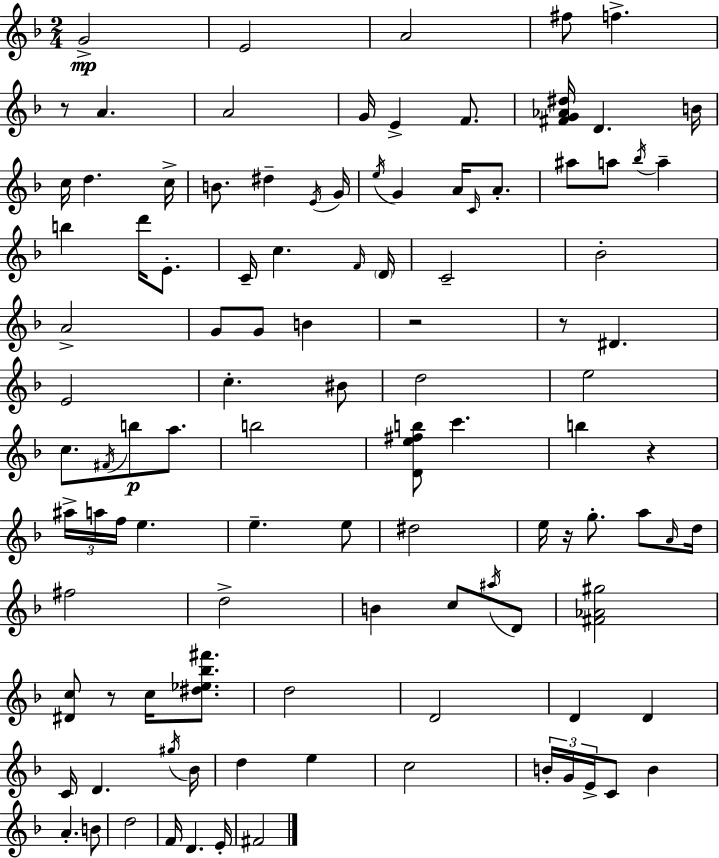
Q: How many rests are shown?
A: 6